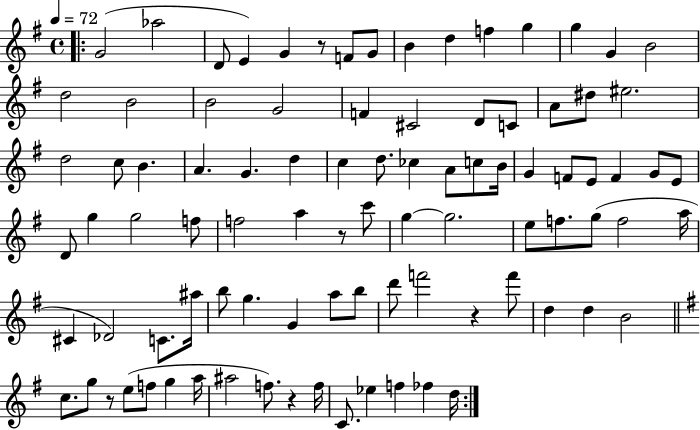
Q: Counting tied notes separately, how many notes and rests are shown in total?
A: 91